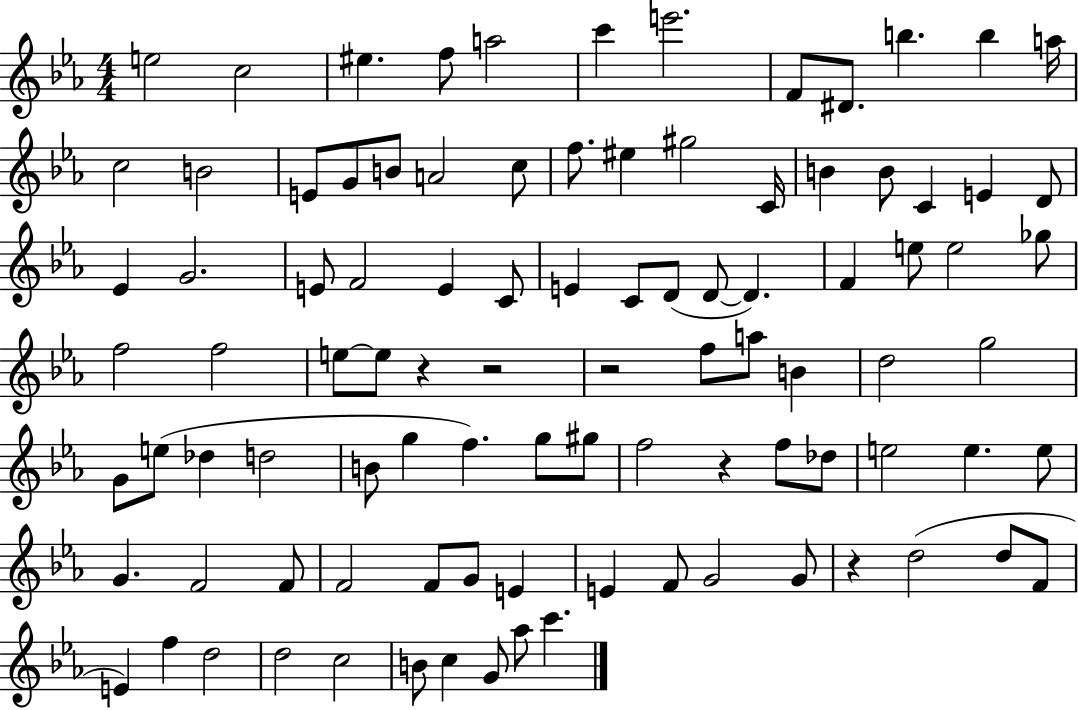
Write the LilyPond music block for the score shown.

{
  \clef treble
  \numericTimeSignature
  \time 4/4
  \key ees \major
  e''2 c''2 | eis''4. f''8 a''2 | c'''4 e'''2. | f'8 dis'8. b''4. b''4 a''16 | \break c''2 b'2 | e'8 g'8 b'8 a'2 c''8 | f''8. eis''4 gis''2 c'16 | b'4 b'8 c'4 e'4 d'8 | \break ees'4 g'2. | e'8 f'2 e'4 c'8 | e'4 c'8 d'8( d'8~ d'4.) | f'4 e''8 e''2 ges''8 | \break f''2 f''2 | e''8~ e''8 r4 r2 | r2 f''8 a''8 b'4 | d''2 g''2 | \break g'8 e''8( des''4 d''2 | b'8 g''4 f''4.) g''8 gis''8 | f''2 r4 f''8 des''8 | e''2 e''4. e''8 | \break g'4. f'2 f'8 | f'2 f'8 g'8 e'4 | e'4 f'8 g'2 g'8 | r4 d''2( d''8 f'8 | \break e'4) f''4 d''2 | d''2 c''2 | b'8 c''4 g'8 aes''8 c'''4. | \bar "|."
}